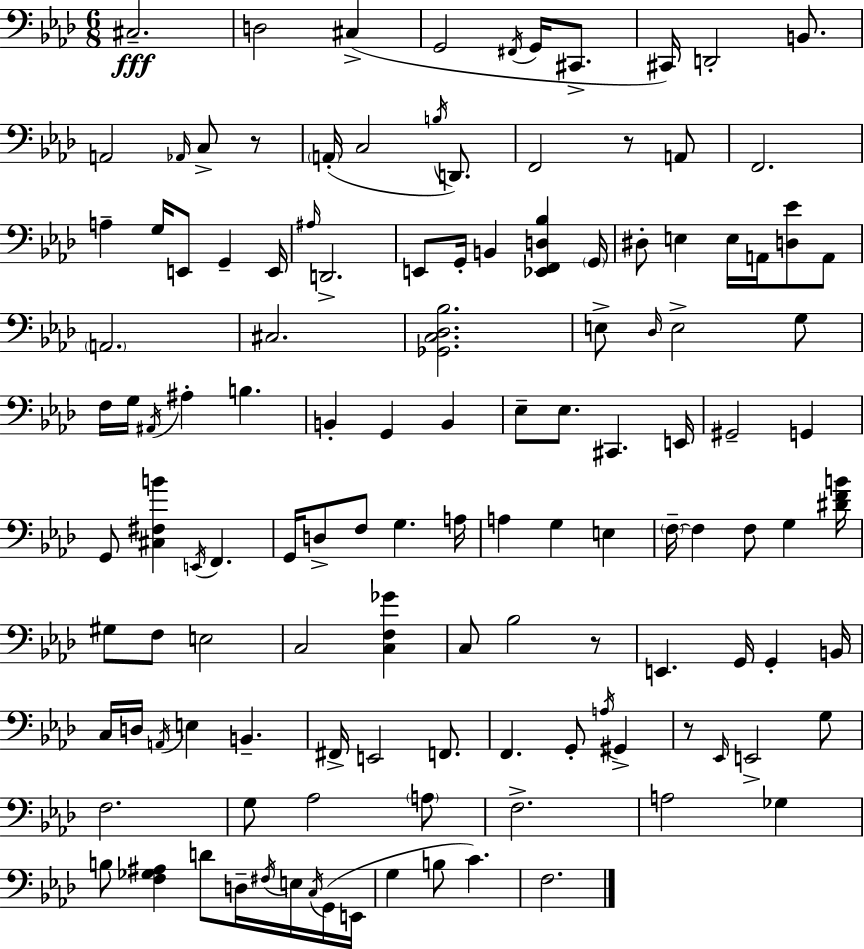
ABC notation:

X:1
T:
M:6/8
L:1/8
K:Ab clef=bass
!fff!!tenuto!^C,6 | =D,4 (!accent!^C,2 | G,,4 {/^F,,/2} G,,/2 !accent!^C,,3/2 | ^C,,/2) .=D,,4 =B,,3/2 |
=A,,4 {_A,,/2} !accent!C, z | (.=A,,/2 C,4 {/=B,/2} =D,,3/2) | F,,4 z =A,, | F,,6 |
!tenuto!=A,2 G,/2 =E,, !tenuto!G,,2 =E,,/2 | {^A,/2} !accent!=D,,6 | =E,, .G,,/2 =B,,2 [_E,,F,,=D,_B,]2 G,,/2 | .^D, =E,2 =E,/2 =A,,/2 [=D,_E] =A,, |
=A,,6 | ^C,6 | [_G,,C,D,B,]6 | !accent!=E, {D,/2} !accent!=E,4 G, |
F,/2 G,/2 {/^A,,/2} .^A,2 =B,3 | .=B,,2 G,,2 =B,,2 | !tenuto!E, E,3/2 ^C,,3 =E,,/2 | !tenuto!^G,,4 =G,,2 |
G,, [^C,^F,=B]2 {/=E,,/2} =F,,3 | G,,/2 !accent!=D, F, G,3 =A,/2 | =A,2 G,2 =E,2 | !tenuto!F,/2- F,2 F, G,2 [^DF=B]/2 |
^G, F, =E,4 | C,4 [C,F,_G]2 | C, B,4 z | =E,,3 G,,/2 .G,,2 =B,,/2 |
C,/2 =D,/2 {/=A,,/2} =E,2 !tenuto!=B,,3 | !accent!^F,,/2 =E,,4 =F,,3/2 | F,,3 .G,, {/=A,/2} !accent!^G,,2 | z {E,,/2} !accent!=E,,4 G, |
F,6 | G, A,4 =A, | !accent!F,6 | =A,4 _G,2 |
=B, [F,_G,^A,]2 =D !tenuto!=D,/2 {/^F,/2} =E,/2 {/C,/2} (=G,,/2 =E,,/2 | G,2 =B, C3) | F,6 |]